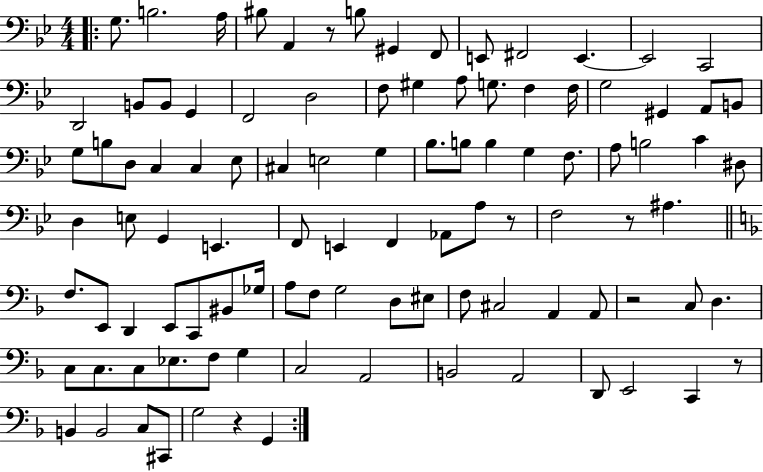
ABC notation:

X:1
T:
M:4/4
L:1/8
K:Bb clef=bass
|: G,3/2 =B,6 A,/2 | ^B, A,,2 z =B, ^G,,2 F,, | =E,, ^F,,4 =E,,3- | =E,,4 C,,4 |
D,,4 =B,, =B,, G,,2 | F,,4 D,4 | F, ^G,2 A, =G,3/2 F,2 F,/2 | G,4 ^G,,2 A,, =B,, |
G, =B, D, C,2 C,2 E, | ^C,2 =E,4 G,2 | B,3/2 =B, =B,2 G,2 F,3/2 | A, =B,4 C2 ^D, |
D,2 =E, G,,2 =E,,3 | F,, =E,,2 F,,2 _A,, =A, z | F,4 z ^A,3 ||
K:Dm clef=bass
F,3/2 E,, D,,2 E,, C,, ^B,, _G,/2 | A, F, G,4 D, ^E, | F, ^C,4 A,,2 A,, | z4 C, D,3 |
C, C,3/2 C, _E,3/2 F, G,2 | C,4 A,,4 | =B,,4 A,,4 | D,, E,,4 C,,2 z |
=B,,2 =B,,4 C, ^C,, | G,4 z2 G,,2 :|